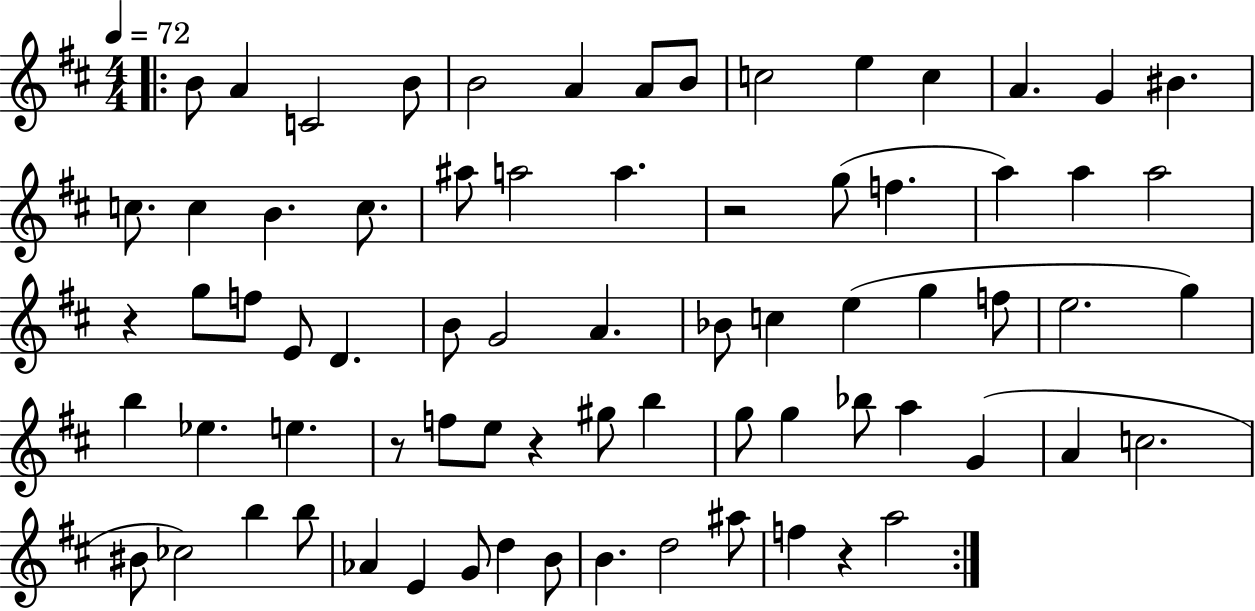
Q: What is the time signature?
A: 4/4